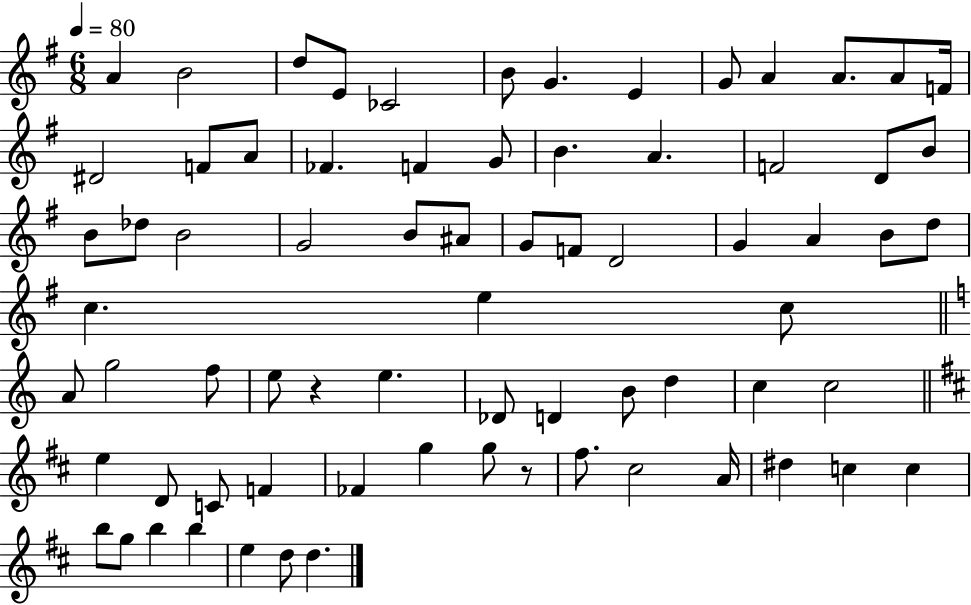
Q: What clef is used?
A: treble